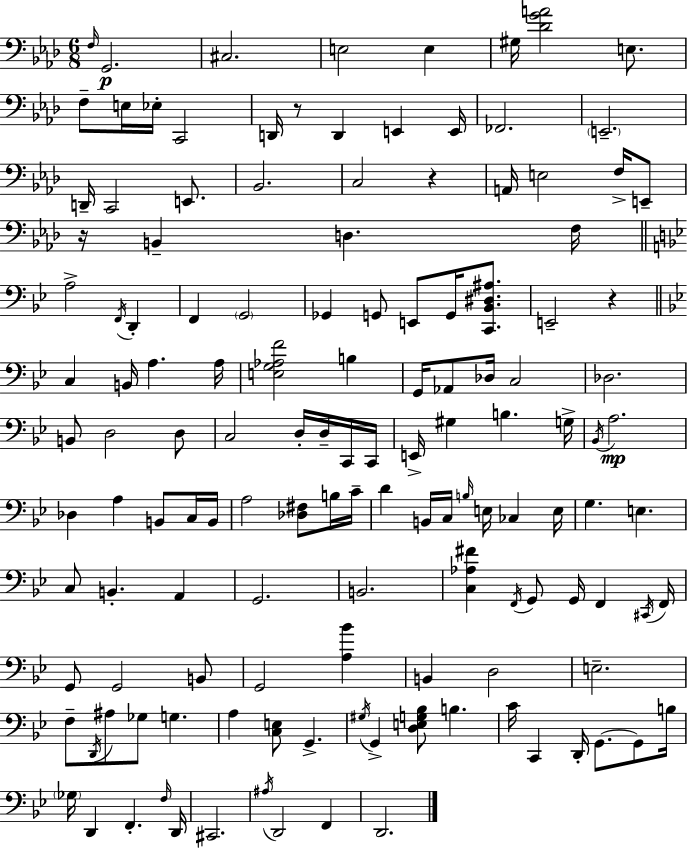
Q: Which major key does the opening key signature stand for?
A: Ab major